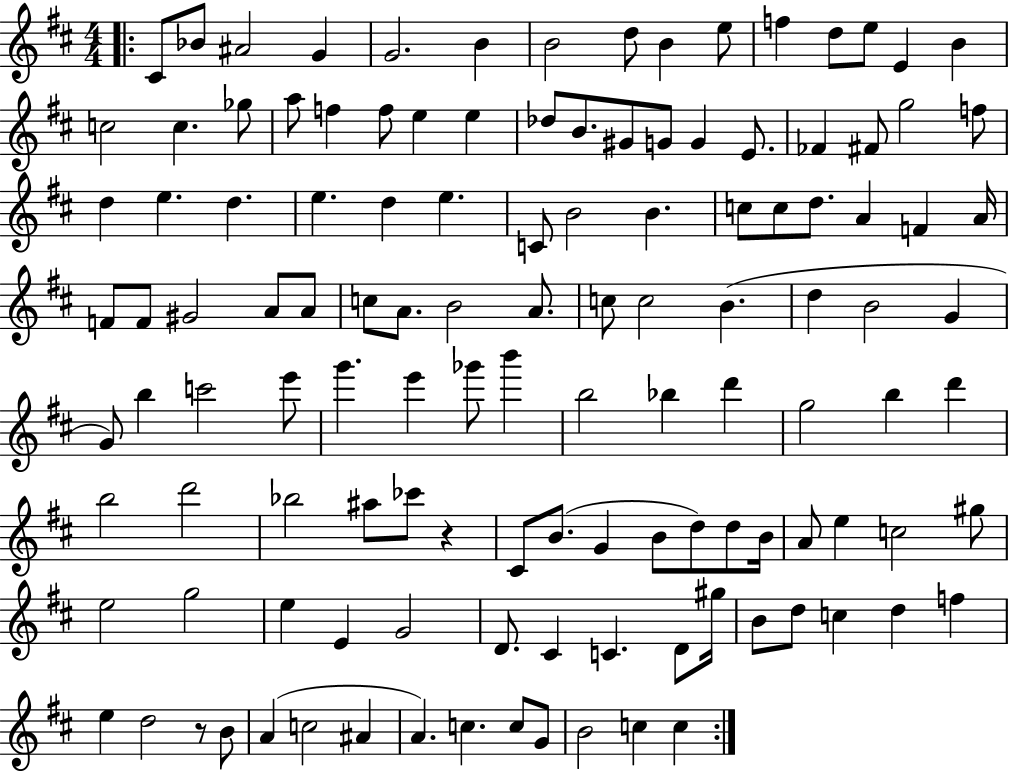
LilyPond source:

{
  \clef treble
  \numericTimeSignature
  \time 4/4
  \key d \major
  \repeat volta 2 { \bar ".|:" cis'8 bes'8 ais'2 g'4 | g'2. b'4 | b'2 d''8 b'4 e''8 | f''4 d''8 e''8 e'4 b'4 | \break c''2 c''4. ges''8 | a''8 f''4 f''8 e''4 e''4 | des''8 b'8. gis'8 g'8 g'4 e'8. | fes'4 fis'8 g''2 f''8 | \break d''4 e''4. d''4. | e''4. d''4 e''4. | c'8 b'2 b'4. | c''8 c''8 d''8. a'4 f'4 a'16 | \break f'8 f'8 gis'2 a'8 a'8 | c''8 a'8. b'2 a'8. | c''8 c''2 b'4.( | d''4 b'2 g'4 | \break g'8) b''4 c'''2 e'''8 | g'''4. e'''4 ges'''8 b'''4 | b''2 bes''4 d'''4 | g''2 b''4 d'''4 | \break b''2 d'''2 | bes''2 ais''8 ces'''8 r4 | cis'8 b'8.( g'4 b'8 d''8) d''8 b'16 | a'8 e''4 c''2 gis''8 | \break e''2 g''2 | e''4 e'4 g'2 | d'8. cis'4 c'4. d'8 gis''16 | b'8 d''8 c''4 d''4 f''4 | \break e''4 d''2 r8 b'8 | a'4( c''2 ais'4 | a'4.) c''4. c''8 g'8 | b'2 c''4 c''4 | \break }
}